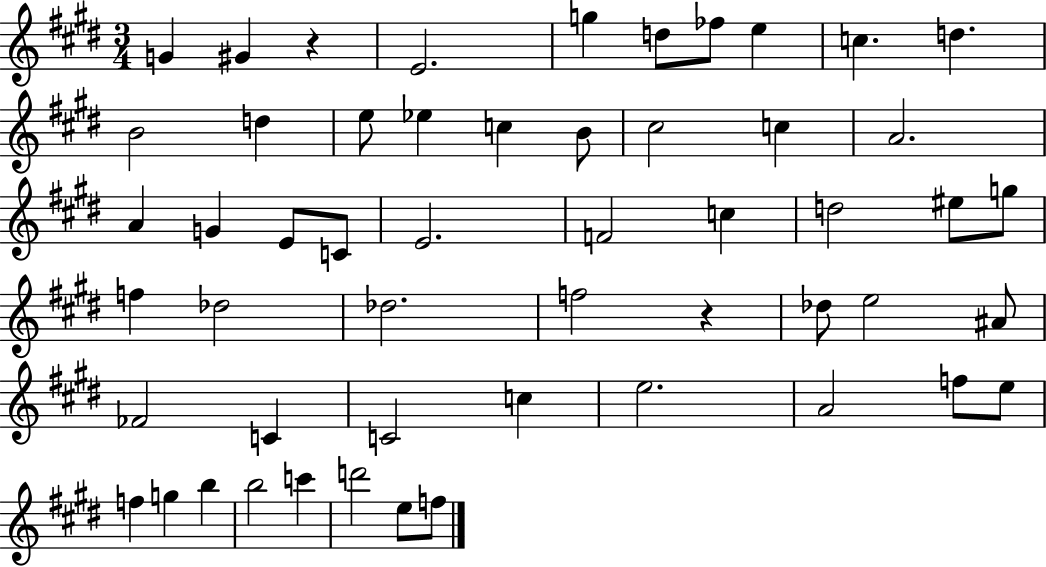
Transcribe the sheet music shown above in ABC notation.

X:1
T:
M:3/4
L:1/8
K:E
=G2 ^G2 z2 | E6 | =g2 =d _f e2 | =c3 =d3 |
B4 =d2 | e _e2 =c2 B | c4 =c2 | A6 |
A2 =G2 E =C | E6 | =F4 =c2 | =d4 ^e =g |
=f2 _d4 | _d6 | =f4 z2 | _d e4 ^A |
_F4 =C2 | =C4 =c2 | e6 | A4 =f e |
=f2 =g2 b2 | b4 =c'2 | =d'4 e =f |]